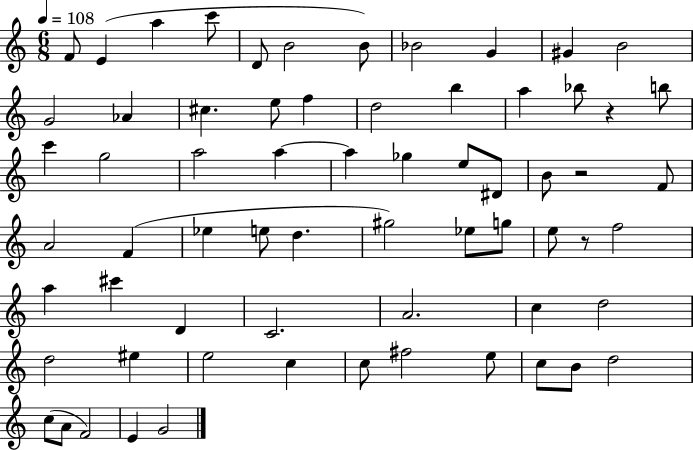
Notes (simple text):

F4/e E4/q A5/q C6/e D4/e B4/h B4/e Bb4/h G4/q G#4/q B4/h G4/h Ab4/q C#5/q. E5/e F5/q D5/h B5/q A5/q Bb5/e R/q B5/e C6/q G5/h A5/h A5/q A5/q Gb5/q E5/e D#4/e B4/e R/h F4/e A4/h F4/q Eb5/q E5/e D5/q. G#5/h Eb5/e G5/e E5/e R/e F5/h A5/q C#6/q D4/q C4/h. A4/h. C5/q D5/h D5/h E#5/q E5/h C5/q C5/e F#5/h E5/e C5/e B4/e D5/h C5/e A4/e F4/h E4/q G4/h